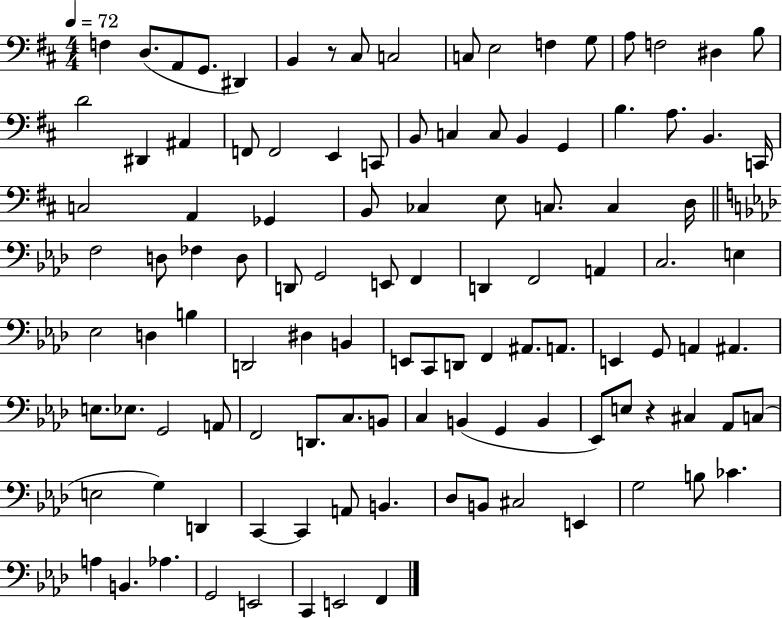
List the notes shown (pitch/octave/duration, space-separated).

F3/q D3/e. A2/e G2/e. D#2/q B2/q R/e C#3/e C3/h C3/e E3/h F3/q G3/e A3/e F3/h D#3/q B3/e D4/h D#2/q A#2/q F2/e F2/h E2/q C2/e B2/e C3/q C3/e B2/q G2/q B3/q. A3/e. B2/q. C2/s C3/h A2/q Gb2/q B2/e Cb3/q E3/e C3/e. C3/q D3/s F3/h D3/e Fb3/q D3/e D2/e G2/h E2/e F2/q D2/q F2/h A2/q C3/h. E3/q Eb3/h D3/q B3/q D2/h D#3/q B2/q E2/e C2/e D2/e F2/q A#2/e. A2/e. E2/q G2/e A2/q A#2/q. E3/e. Eb3/e. G2/h A2/e F2/h D2/e. C3/e. B2/e C3/q B2/q G2/q B2/q Eb2/e E3/e R/q C#3/q Ab2/e C3/e E3/h G3/q D2/q C2/q C2/q A2/e B2/q. Db3/e B2/e C#3/h E2/q G3/h B3/e Cb4/q. A3/q B2/q. Ab3/q. G2/h E2/h C2/q E2/h F2/q